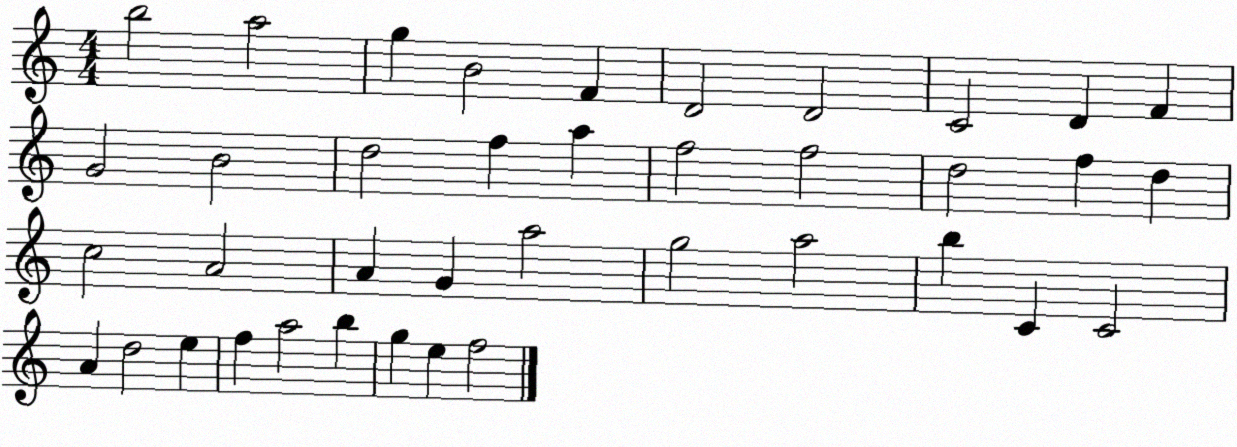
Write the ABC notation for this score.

X:1
T:
M:4/4
L:1/8
K:C
b4 a4 | g2 B4 F2 | D4 D4 | C4 D2 F2 |
G4 B4 | d4 f2 a2 | f4 f4 | d4 f2 d2 |
c4 A4 | A2 G2 a4 | g4 a4 | b2 C2 C4 |
A2 d4 e2 | f2 a4 b2 | g2 e2 f4 |]